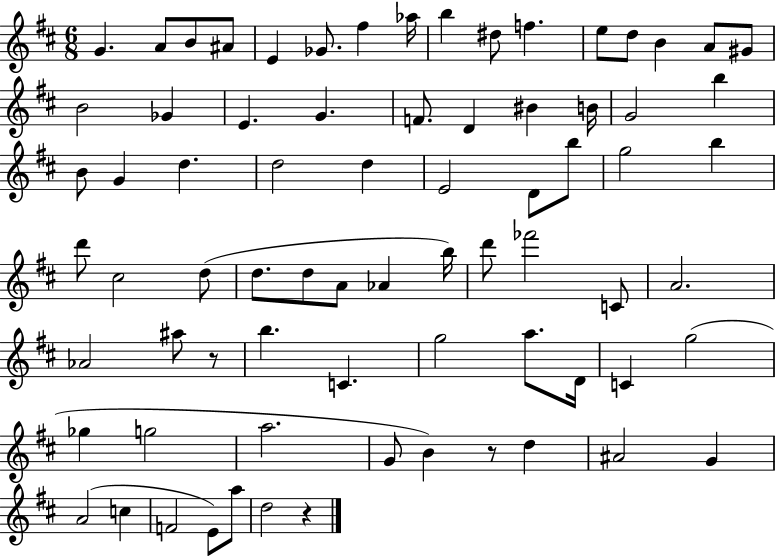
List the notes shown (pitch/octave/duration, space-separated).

G4/q. A4/e B4/e A#4/e E4/q Gb4/e. F#5/q Ab5/s B5/q D#5/e F5/q. E5/e D5/e B4/q A4/e G#4/e B4/h Gb4/q E4/q. G4/q. F4/e. D4/q B#4/q B4/s G4/h B5/q B4/e G4/q D5/q. D5/h D5/q E4/h D4/e B5/e G5/h B5/q D6/e C#5/h D5/e D5/e. D5/e A4/e Ab4/q B5/s D6/e Fb6/h C4/e A4/h. Ab4/h A#5/e R/e B5/q. C4/q. G5/h A5/e. D4/s C4/q G5/h Gb5/q G5/h A5/h. G4/e B4/q R/e D5/q A#4/h G4/q A4/h C5/q F4/h E4/e A5/e D5/h R/q